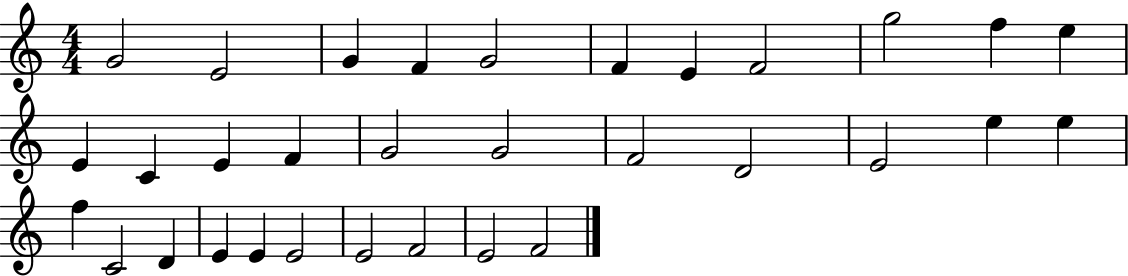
G4/h E4/h G4/q F4/q G4/h F4/q E4/q F4/h G5/h F5/q E5/q E4/q C4/q E4/q F4/q G4/h G4/h F4/h D4/h E4/h E5/q E5/q F5/q C4/h D4/q E4/q E4/q E4/h E4/h F4/h E4/h F4/h